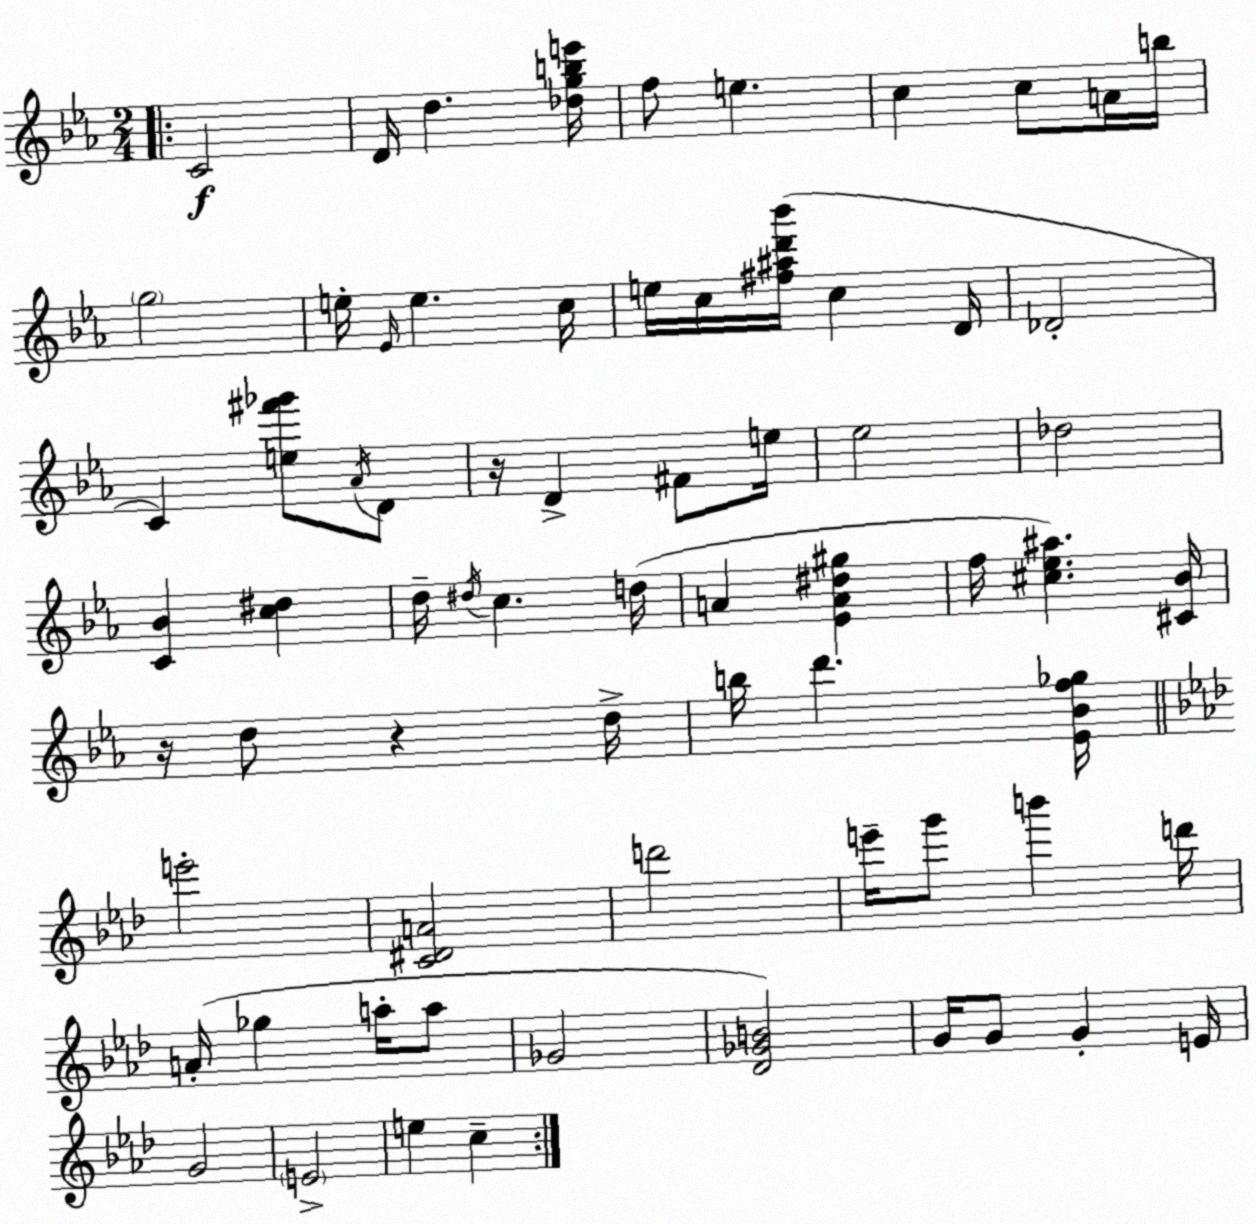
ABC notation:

X:1
T:
M:2/4
L:1/8
K:Eb
|: !f!C4 | D/2 d3 [_dg=b=e']/2 | f =e3 | c2 c =A/2 =b/2 |
g4 | .=e/2 {_E/2} =e3 c/2 | =e/2 c/2 ([^f^ad'b']/2 c2 D/2 | ._D4 |
C2) [=e^f'_g'] {/A/2} D | z/2 !accent!D2 ^F =e/2 | e4 | _d4 |
[CB]2 [c^d]2 | !tenuto!d/2 {/^d/2} c3 (=d/2 | =A2 [E=A^d^g]2 | f/2 [^ce^a]3) [^CB]/2 |
z/2 d z2 !accent!d/2 | =b/2 d'3 [E_Bf_g]/2 ||
K:Fm
.=e'4 | [C^D=A]4 | =d'4 | !tenuto!=e'/2 g' =b'2 =d'/2 |
(.=A/2 _g2 .=a/2 =a | _G4 | [D_G=B]4) | G/2 G .G2 =E/2 |
G4 | !accent!=E4 | =e2 !tenuto!c2 :|